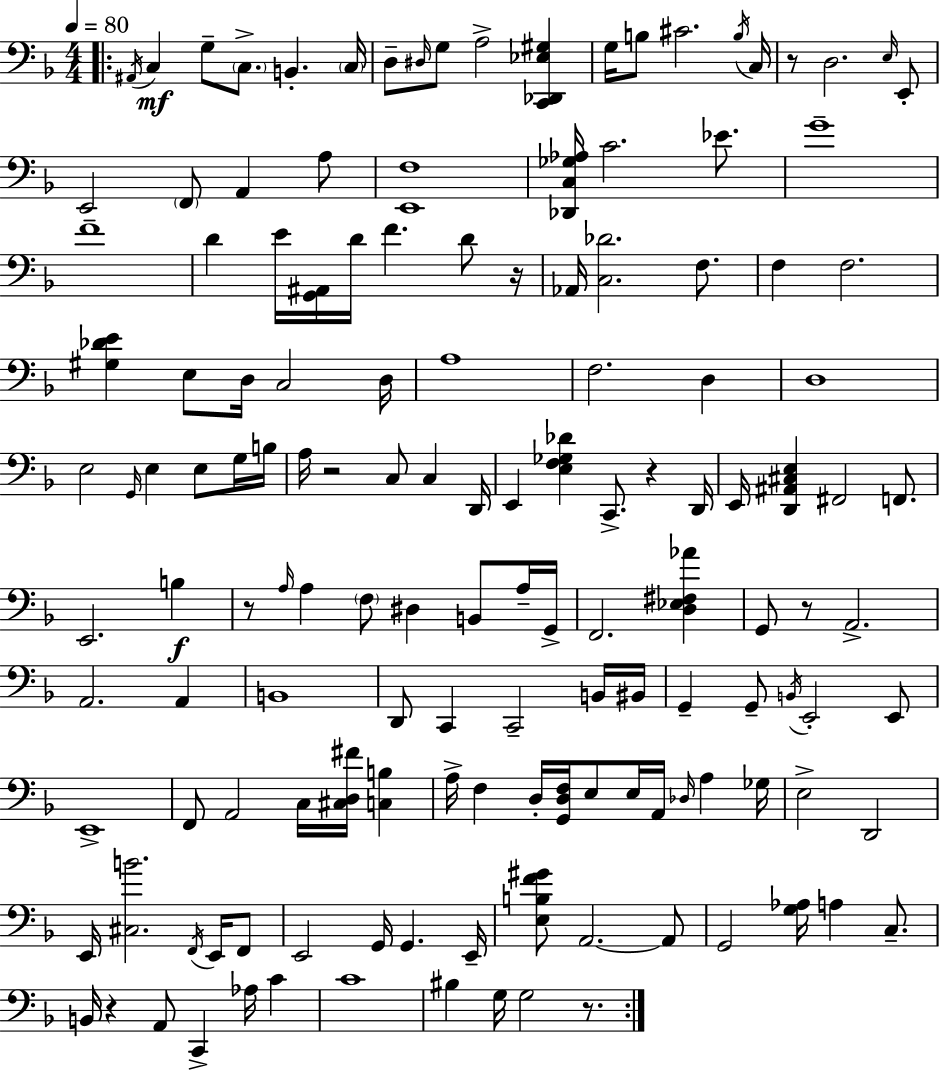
X:1
T:
M:4/4
L:1/8
Q:1/4=80
K:F clef=bass
|: {/^A,,/2} !mf!C,2 !tenuto!G, !accent!C,3/2 .=B,,3 C,/2 | !tenuto!D, {^D,/2} G, !accent!A,4 [C,,_D,,_E,^G,]2 | G,/2 =B, ^C6 {/=B,/2} =C,/2 | z D,6 {E,/2} .E,, |
E,,4 F,, A,,2 A, | [E,,F,]8 | [_D,,C,_G,_A,]/2 C6 _E3/2 | !tenuto!G8 |
!tenuto!F8 | D2 E/2 [G,,^A,,]/2 D/2 F3 D z/2 | _A,,/2 [C,_D]6 F,3/2 | F,2 F,6 |
[^G,_DE]2 E, =D,/2 C,4 =D,/2 | A,8 | F,6 D,2 | D,8 |
E,4 {G,,/2} E,2 E, G,/2 =B,/2 | A,/2 z4 C, C,2 D,,/2 | E,,2 [E,F,_G,_D]2 !accent!C,,3/2 z2 =D,,/2 | E,,/2 [D,,^A,,^C,E,]2 ^F,,4 =F,,3/2 |
E,,6 !f!=B,2 | z {A,/2} A,2 F, ^D,2 =B,, !tenuto!A,/2 !accent!G,,/2 | F,,6 [D,_E,^F,_A]2 | G,, z !accent!A,,6 |
A,,6 A,,2 | =B,,8 | D,, C,,2 !tenuto!C,,4 =B,,/2 ^B,,/2 | !tenuto!G,,2 !tenuto!G,, {/=B,,/2} .E,,4 E,, |
!accent!E,,8 | F,, A,,4 C,/2 [^C,D,^F]/2 [=C,=B,]2 | !accent!A,/2 F,2 .D,/2 [G,,D,F,]/2 E, E,/2 A,,/2 {_D,/2} A,2 _G,/2 | !accent!E,4 D,,4 |
E,,/2 [^C,=B]6 {/F,,/2} E,,/2 F,, | E,,4 G,,/2 G,,3 !tenuto!E,,/2 | [E,=B,F^G] A,,6- A,, | G,,4 [G,_A,]/2 =A,2 !tenuto!C,3/2 |
=B,,/2 z2 A,, !accent!C,,2 _A,/2 C2 | C8 | ^B,2 G,/2 G,4 z3/2 :|